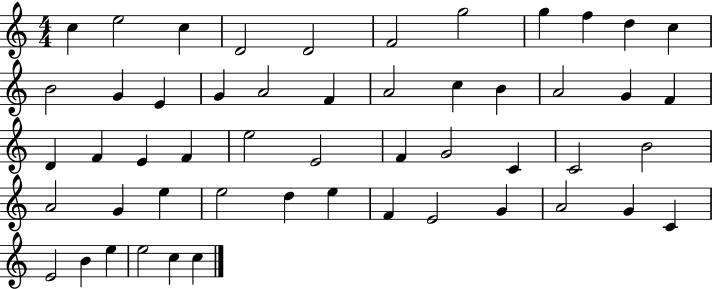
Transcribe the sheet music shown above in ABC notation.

X:1
T:
M:4/4
L:1/8
K:C
c2 e4 c2 | D4 D4 | F4 g4 | g2 f2 d2 c2 |
B4 G2 E2 | G2 A4 F2 | A4 c2 B2 | A4 G2 F2 |
D2 F2 E2 F2 | e4 E4 | F2 G4 C2 | C4 B4 |
A4 G2 e2 | e4 d2 e2 | F2 E4 G2 | A4 G2 C2 |
E4 B2 e2 | e4 c2 c2 |]